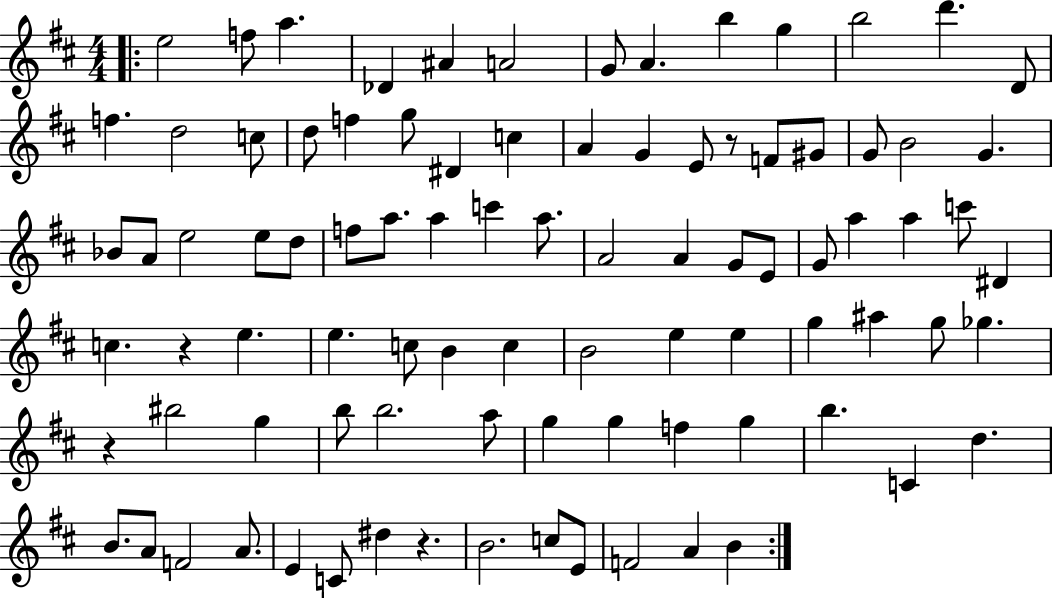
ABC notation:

X:1
T:
M:4/4
L:1/8
K:D
|: e4 =f a3 | _D2 ^A2 =A4 | G A3 b2 g2 | b4 d'3 D |
=f3 d4 =c | d =f2 g ^D2 =c2 | A2 G2 E z =F ^G | G B4 G3 |
_B A e4 e d | =f a3/2 a2 =c'2 a3/2 | A4 A2 G E | G a2 a2 =c' ^D2 |
=c3 z2 e3 | e3 =c B2 =c2 | B4 e2 e2 | g2 ^a2 g _g3 |
z2 ^b4 g2 | b b6 a | g2 g2 =f2 g2 | b3 =C2 d3 |
B3/2 A =F4 A3/2 | E2 =C ^d2 z3 | B6 =c E | =F4 A2 B2 :|